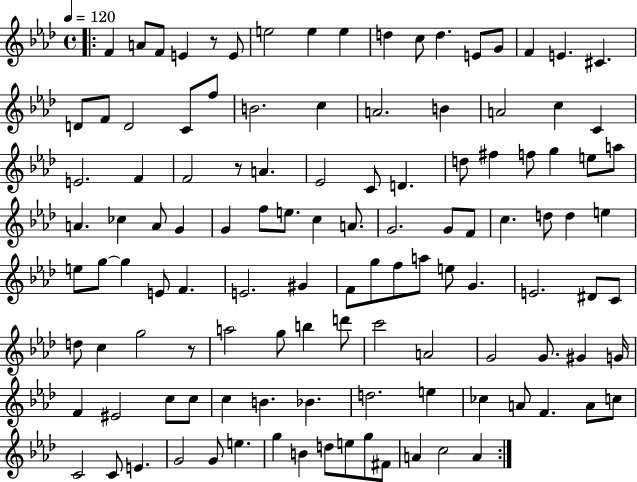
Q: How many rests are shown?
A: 3